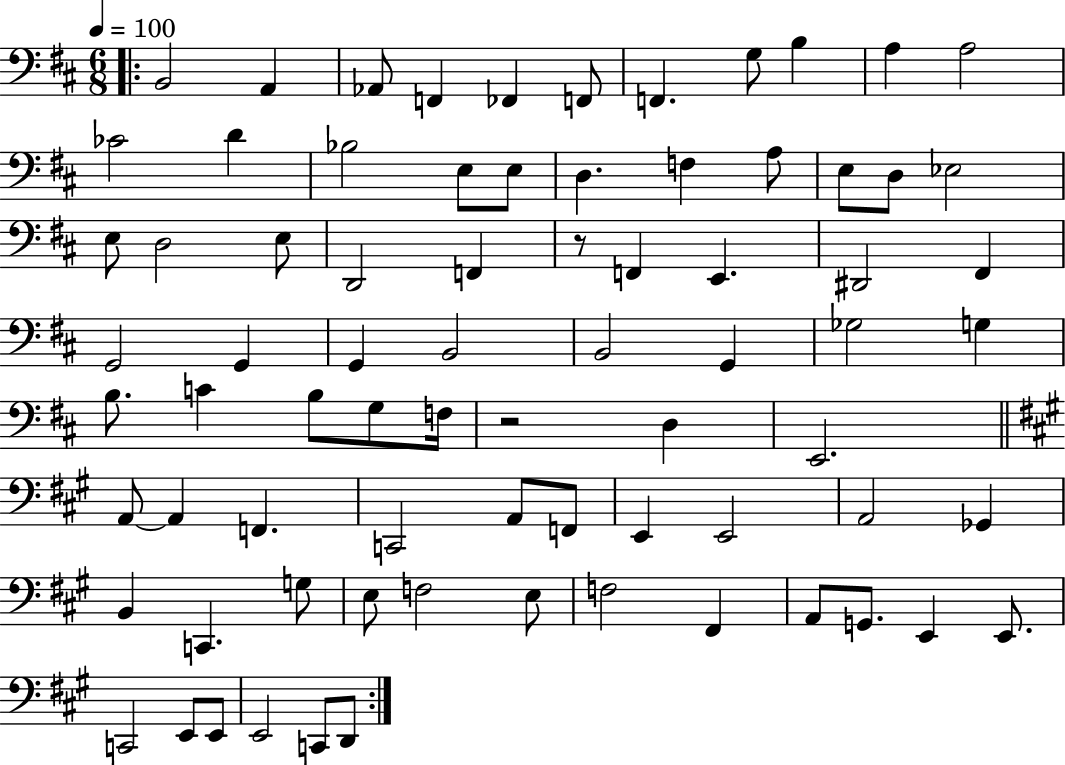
{
  \clef bass
  \numericTimeSignature
  \time 6/8
  \key d \major
  \tempo 4 = 100
  \repeat volta 2 { \bar ".|:" b,2 a,4 | aes,8 f,4 fes,4 f,8 | f,4. g8 b4 | a4 a2 | \break ces'2 d'4 | bes2 e8 e8 | d4. f4 a8 | e8 d8 ees2 | \break e8 d2 e8 | d,2 f,4 | r8 f,4 e,4. | dis,2 fis,4 | \break g,2 g,4 | g,4 b,2 | b,2 g,4 | ges2 g4 | \break b8. c'4 b8 g8 f16 | r2 d4 | e,2. | \bar "||" \break \key a \major a,8~ a,4 f,4. | c,2 a,8 f,8 | e,4 e,2 | a,2 ges,4 | \break b,4 c,4. g8 | e8 f2 e8 | f2 fis,4 | a,8 g,8. e,4 e,8. | \break c,2 e,8 e,8 | e,2 c,8 d,8 | }
}